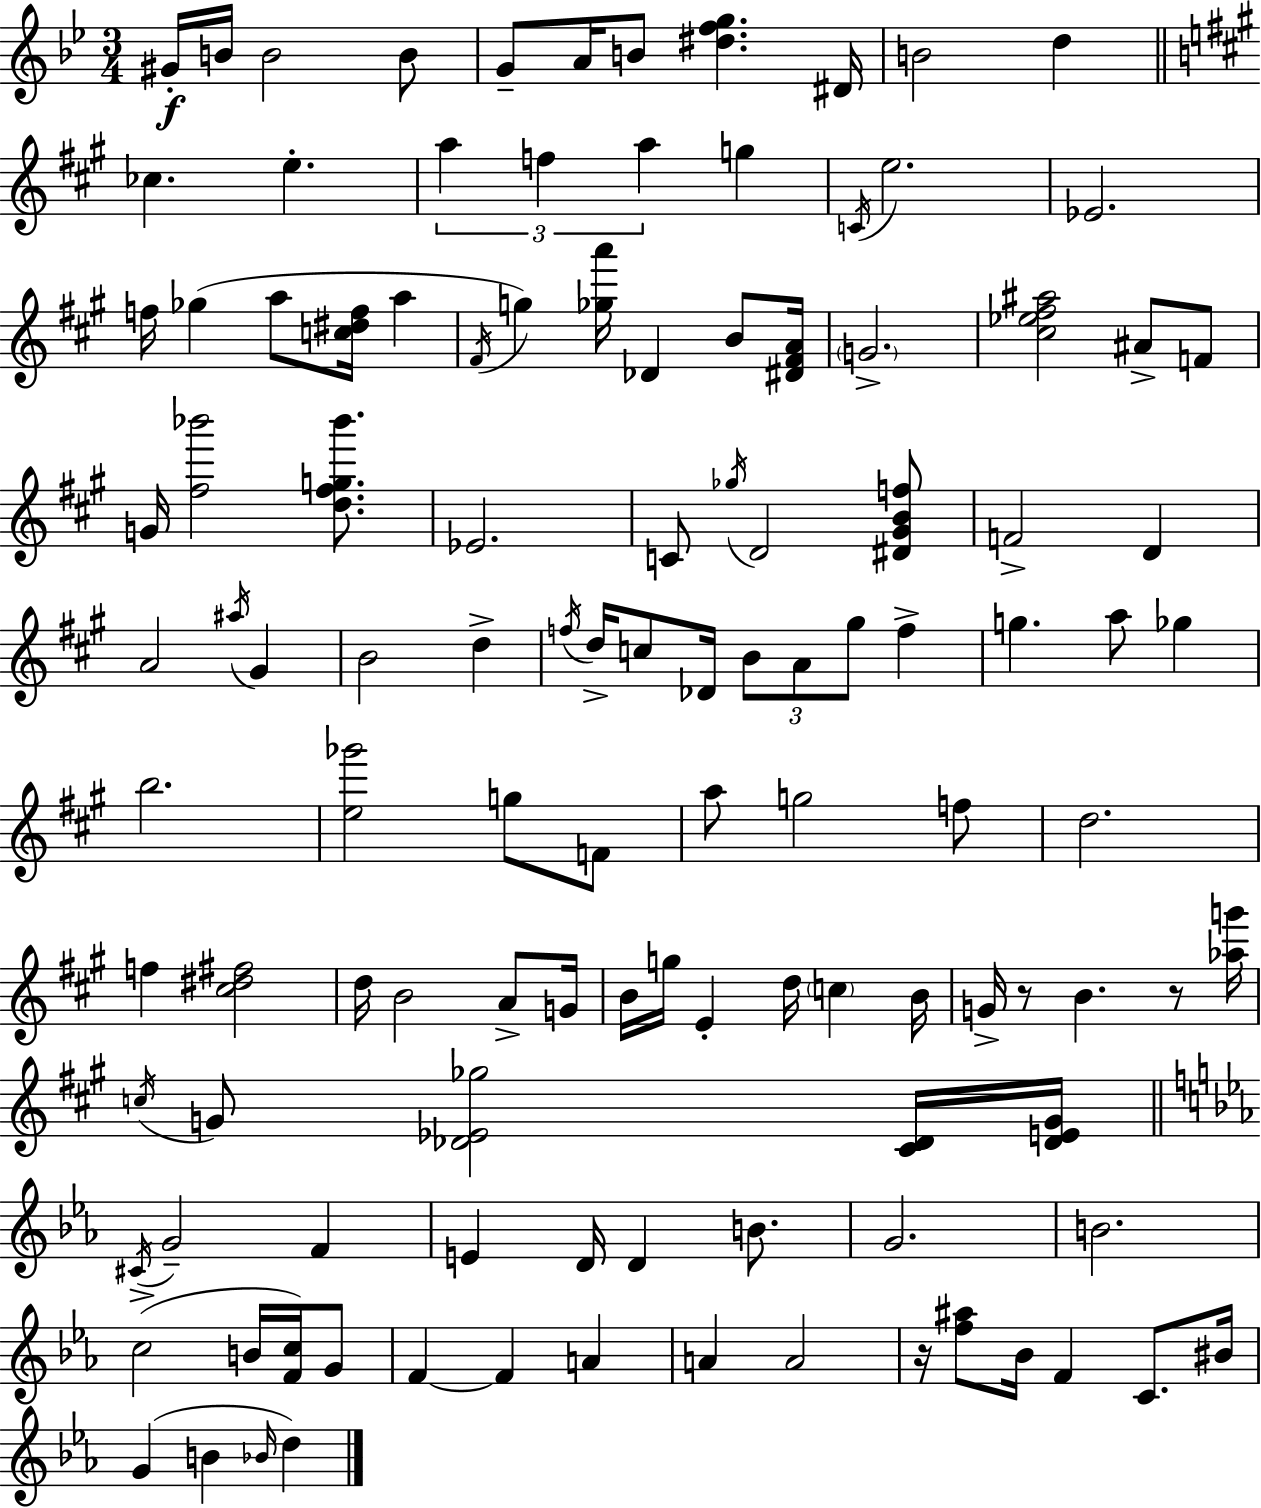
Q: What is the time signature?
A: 3/4